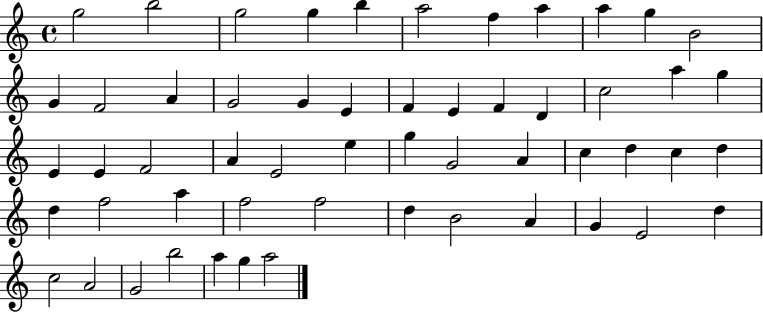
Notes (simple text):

G5/h B5/h G5/h G5/q B5/q A5/h F5/q A5/q A5/q G5/q B4/h G4/q F4/h A4/q G4/h G4/q E4/q F4/q E4/q F4/q D4/q C5/h A5/q G5/q E4/q E4/q F4/h A4/q E4/h E5/q G5/q G4/h A4/q C5/q D5/q C5/q D5/q D5/q F5/h A5/q F5/h F5/h D5/q B4/h A4/q G4/q E4/h D5/q C5/h A4/h G4/h B5/h A5/q G5/q A5/h